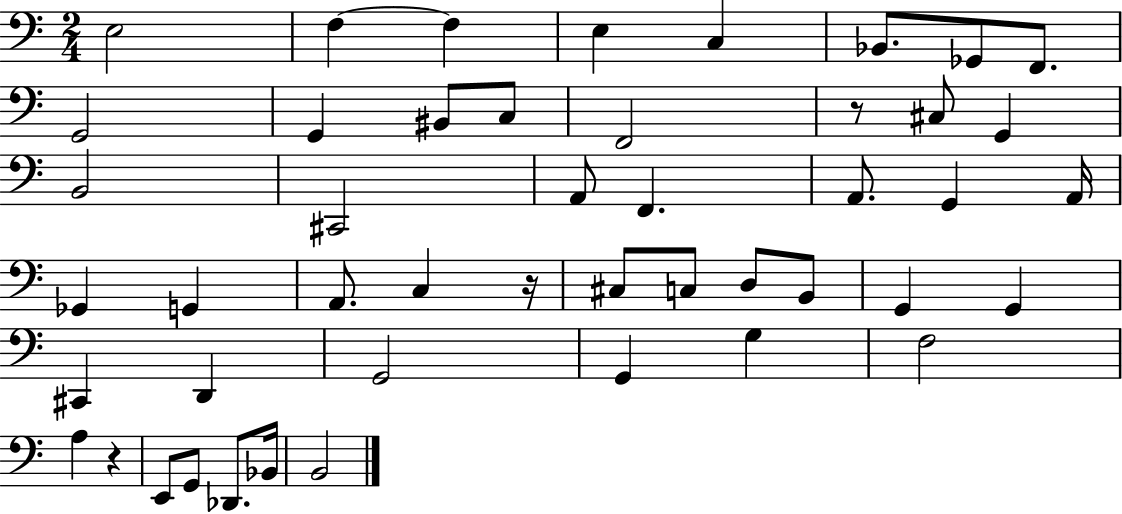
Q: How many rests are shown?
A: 3